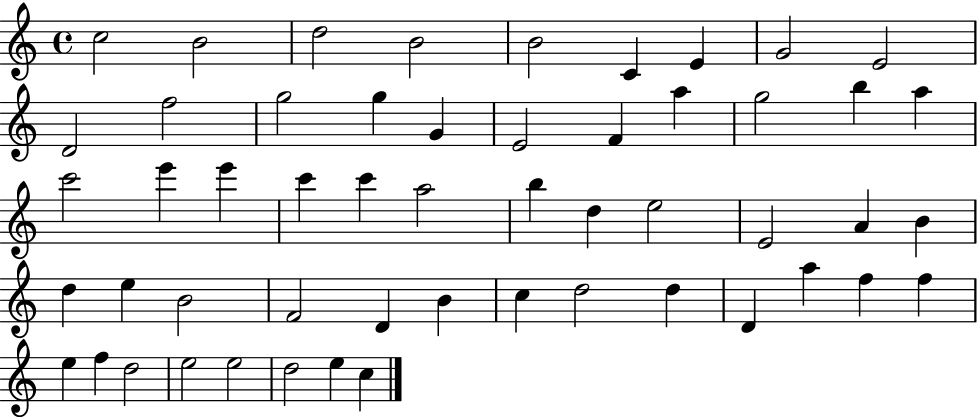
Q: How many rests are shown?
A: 0